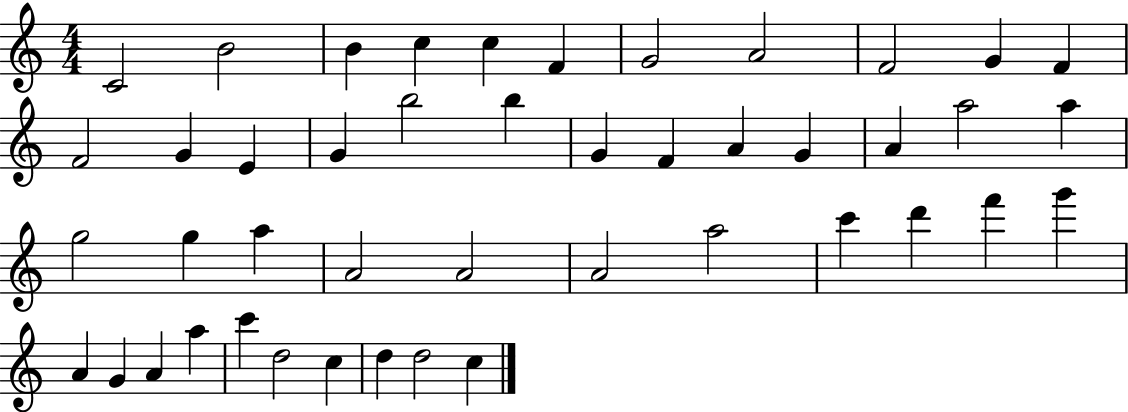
X:1
T:
M:4/4
L:1/8
K:C
C4 B4 | B2 c2 c2 F2 | G4 A4 | F4 G2 F2 |
F4 G2 E2 | G2 b4 b2 | G2 F2 A2 G2 | A2 a4 a2 |
g4 g2 a2 | A4 A4 | A4 a4 | c'2 d'2 f'2 g'2 |
A2 G2 A2 a2 | c'2 d4 c2 | d2 d4 c2 |]